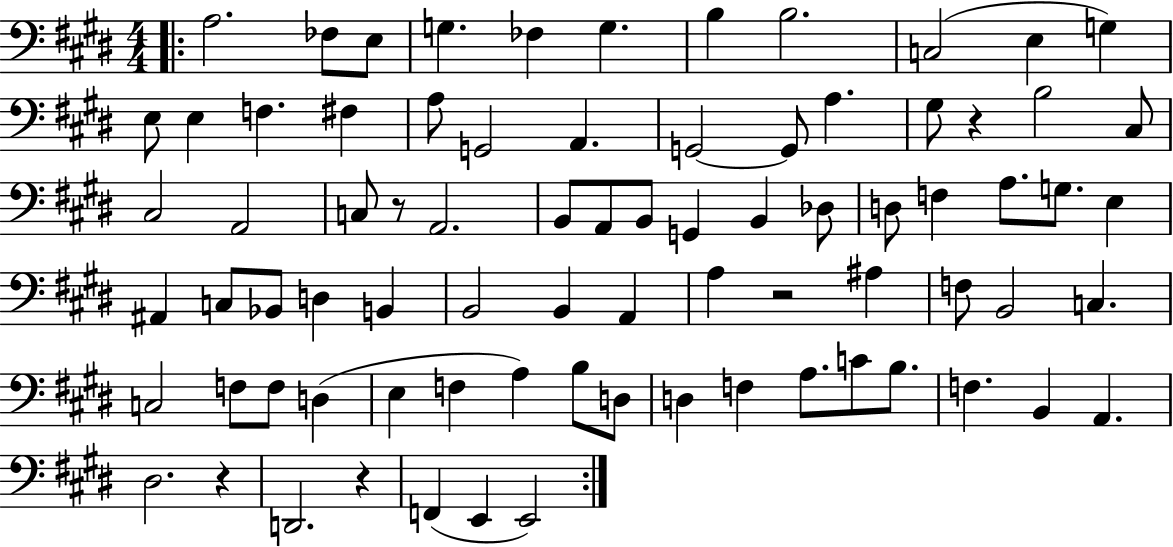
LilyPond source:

{
  \clef bass
  \numericTimeSignature
  \time 4/4
  \key e \major
  \repeat volta 2 { \bar ".|:" a2. fes8 e8 | g4. fes4 g4. | b4 b2. | c2( e4 g4) | \break e8 e4 f4. fis4 | a8 g,2 a,4. | g,2~ g,8 a4. | gis8 r4 b2 cis8 | \break cis2 a,2 | c8 r8 a,2. | b,8 a,8 b,8 g,4 b,4 des8 | d8 f4 a8. g8. e4 | \break ais,4 c8 bes,8 d4 b,4 | b,2 b,4 a,4 | a4 r2 ais4 | f8 b,2 c4. | \break c2 f8 f8 d4( | e4 f4 a4) b8 d8 | d4 f4 a8. c'8 b8. | f4. b,4 a,4. | \break dis2. r4 | d,2. r4 | f,4( e,4 e,2) | }
}